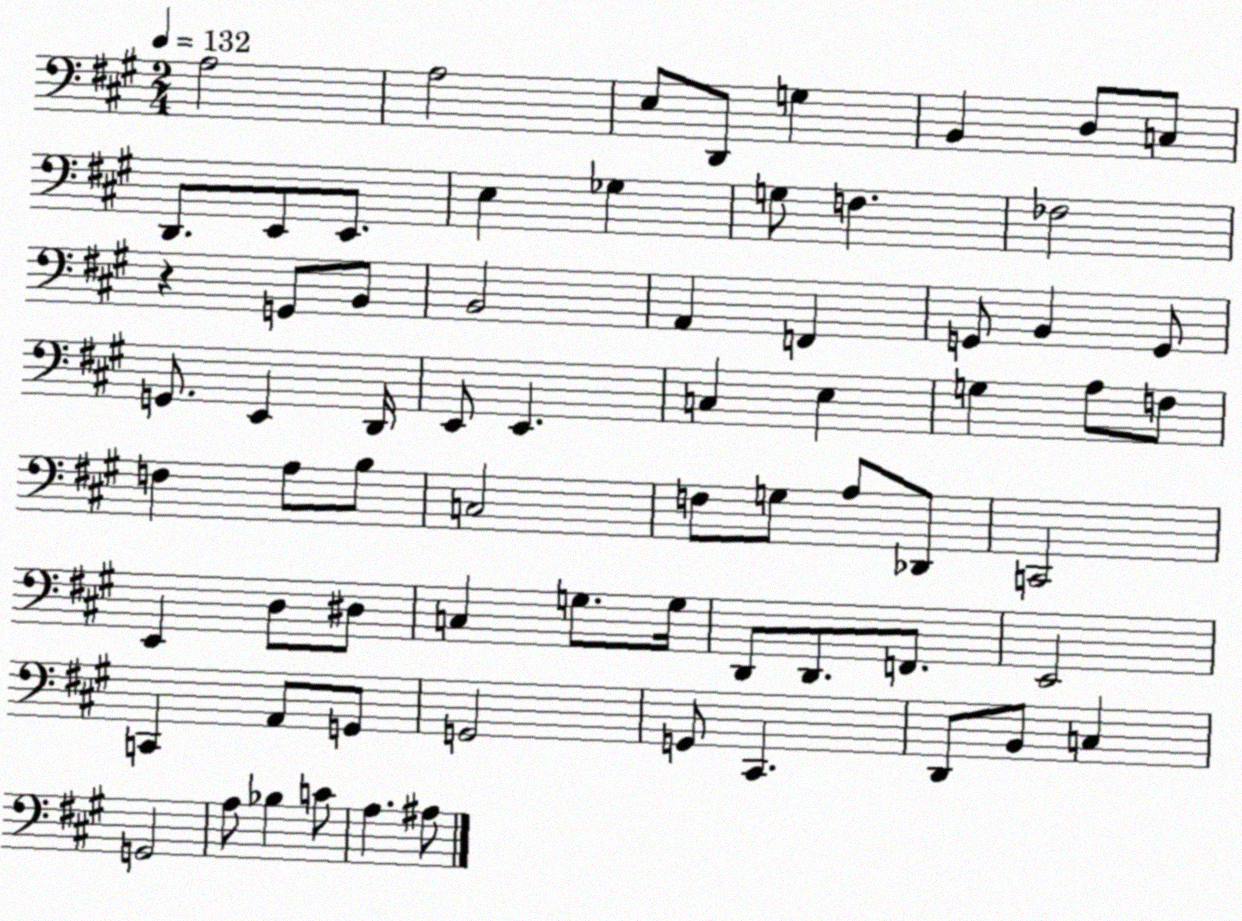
X:1
T:
M:2/4
L:1/8
Q:1/4=132
K:A clef=bass
A,4 | A,4 | E, D,, =G,2 | B,,2 D, =C, |
D,,3/2 E,, E,,3/2 | E,2 _G,2 | =G, =F,3 | _F,4 |
z2 =G,, B,, | B,,4 | A,,2 =F,,2 | =G,, B,,2 =G,, |
=G,,3/2 E,,2 D,,/2 | E,, E,,3 | =C,2 E,2 | =G,2 A, =F, |
=F,2 A, B, | =C,4 | =F, =G, A, _D,, | =C,,4 |
E,,2 D, ^D, | =C,2 =G,3/2 =G,/2 | D,, D,,3/2 =F,,3/2 | E,,4 |
=C,,2 A,, =G,, | =G,,4 | =G,, C,,3 | D,, B,, =C,2 |
=G,,4 | A, _B,2 =C | A,3 ^A, |]